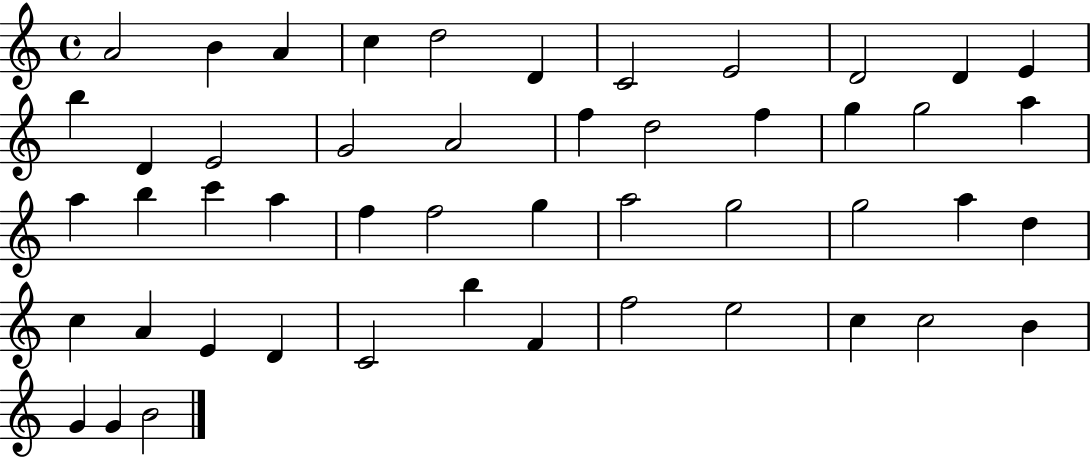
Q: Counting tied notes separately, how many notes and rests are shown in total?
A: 49